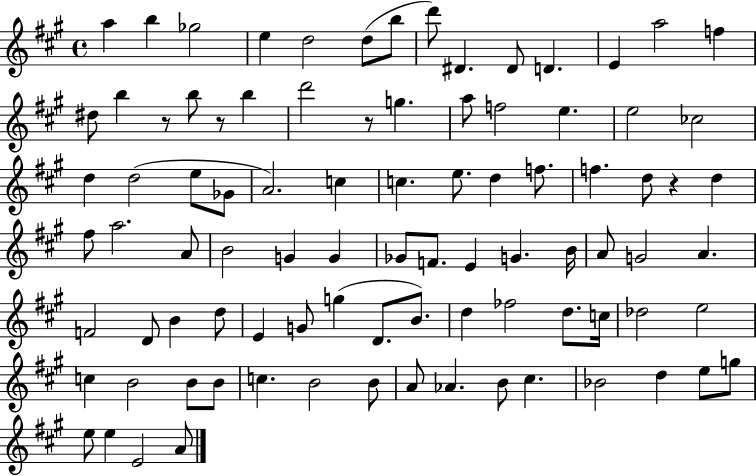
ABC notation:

X:1
T:
M:C
L:1/8
K:A
a2 b2 _g4 | e2 d4 (d b | d') ^D3 ^D =D3 | E2 a4 =f2 |
^d b2 z b z b2 | d'4 z =g3 | a =f4 e3 | e4 _c4 |
d2 (d4 e _G | A6) =c2 | =c3 e3/2 d2 =f3/2 | =f3 d z2 d2 |
f a6 A | B4 =G2 =G2 | _G =F3/2 E2 =G3 B/2 | A =G4 A3 |
=F4 D B2 d | E2 =G (=g2 D3/2 B3/2) | d2 _f4 d3/2 =c/2 | _d4 e4 |
=c2 B4 B B | =c3 B4 B | A _A3 B c3 | _B4 d2 e =g |
e e2 E4 A |]